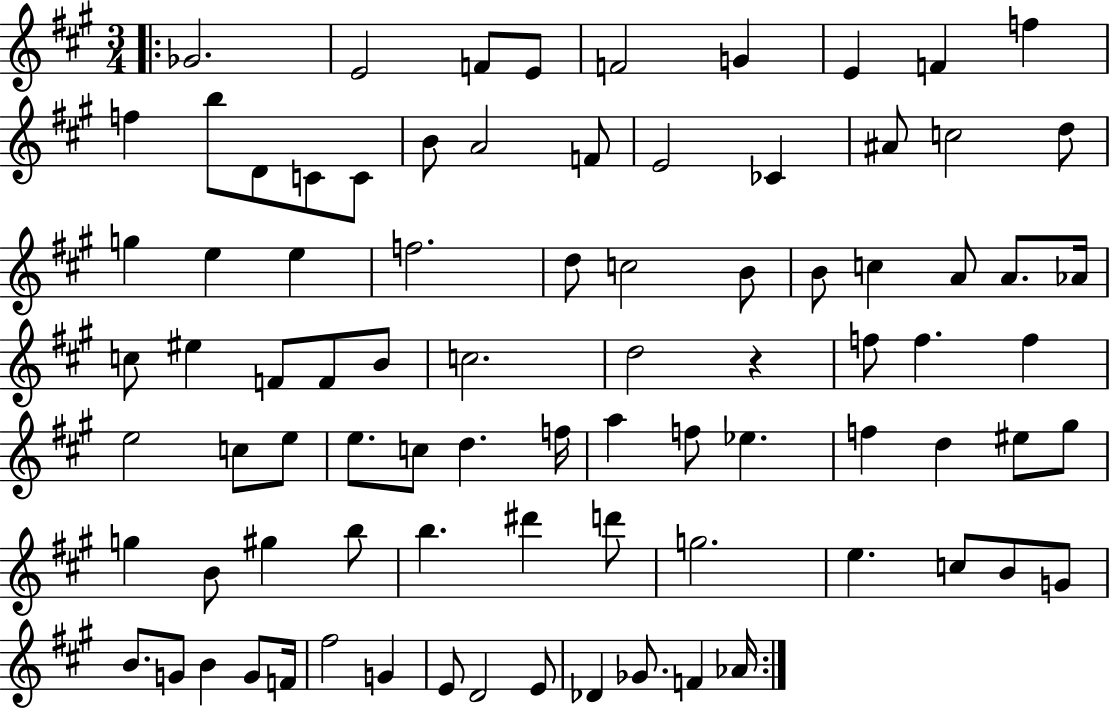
{
  \clef treble
  \numericTimeSignature
  \time 3/4
  \key a \major
  \repeat volta 2 { \bar ".|:" ges'2. | e'2 f'8 e'8 | f'2 g'4 | e'4 f'4 f''4 | \break f''4 b''8 d'8 c'8 c'8 | b'8 a'2 f'8 | e'2 ces'4 | ais'8 c''2 d''8 | \break g''4 e''4 e''4 | f''2. | d''8 c''2 b'8 | b'8 c''4 a'8 a'8. aes'16 | \break c''8 eis''4 f'8 f'8 b'8 | c''2. | d''2 r4 | f''8 f''4. f''4 | \break e''2 c''8 e''8 | e''8. c''8 d''4. f''16 | a''4 f''8 ees''4. | f''4 d''4 eis''8 gis''8 | \break g''4 b'8 gis''4 b''8 | b''4. dis'''4 d'''8 | g''2. | e''4. c''8 b'8 g'8 | \break b'8. g'8 b'4 g'8 f'16 | fis''2 g'4 | e'8 d'2 e'8 | des'4 ges'8. f'4 aes'16 | \break }
}